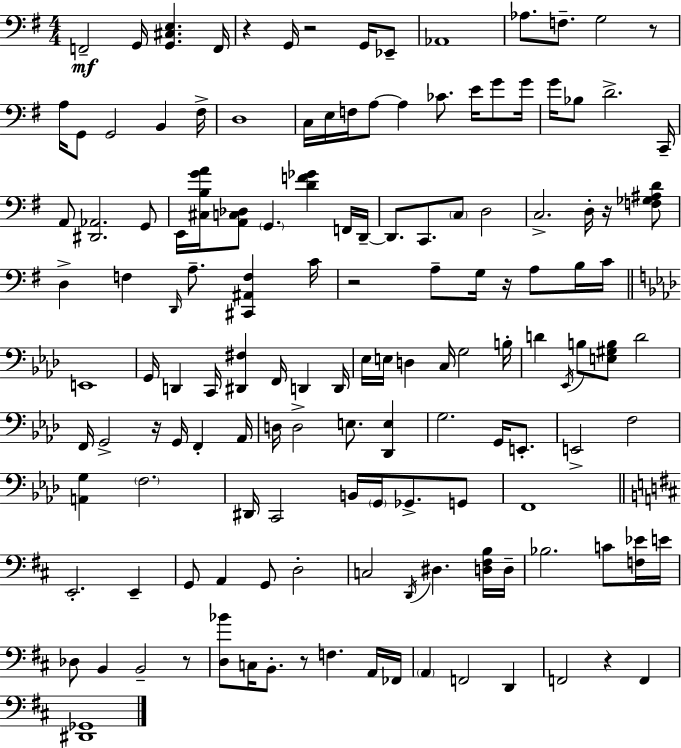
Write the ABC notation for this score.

X:1
T:
M:4/4
L:1/8
K:Em clef=bass
!mf!!tenuto!=F,,4 G,,/2 [G,,^C,E,]3 =F,,/2 | z2 G,,/2 z4 G,,/2 !tenuto!_E,, | _A,,8 | _A,3/2 !tenuto!=F,3/2 G,4 z |
A,/2 G,, G,,4 B,,2 !accent!F,/2 | D,8 | C,/2 E,/2 =F,/2 A,- A,2 _C3/2 E/2 G G/2 | G/2 _B, !accent!D6 !tenuto!C,,/2 |
A,, [^D,,_A,,]6 G,, | E,,/2 [^C,B,GA]/2 [A,,=C,_D,] G,,3 [=D=F_G]2 =F,,/2 !tenuto!=D,,/2- | D,,3/2 C,,3/2 C, D,4 | !accent!C,6 .D,/2 z/2 [=F,_G,^A,D] |
!accent!D,2 =F,2 {D,,/2} !tenuto!A,3/2 [^C,,^A,,=F,]2 =C/2 | z4 !tenuto!A, G,/2 z/2 A, B,/2 C/2 ||
K:Ab clef=bass
=E,,8 | G,,/2 =D,,2 C,,/2 [^D,,^F,]2 =F,,/2 =D,,2 =D,,/2 | E,/2 =E,/2 =D,2 C,/2 G,4 .=B,/2 | =D2 {/E,,/2} =B, [=E,^G,=B,] =D4 |
F,,/2 !accent!G,,4 z/2 G,,/2 .F,,2 A,,/2 | =D,/2 !accent!=D,4 =E,3/2 [_D,,=E,]2 | G,6 G,,/2 .=E,,3/2 | !accent!=E,,4 F,4 |
[=A,,G,]2 F,6 | ^D,,/2 C,,4 =B,,/2 G,,/2 !accent!_G,,3/2 =G,, | F,,8 ||
K:D clef=bass
.E,,6 !tenuto!E,,2 | G,, A,,2 G,, .D,4 | =C,4 {/D,,/2} ^D,3 [=D,F,B,]/2 !tenuto!=D,/2 | _B,6 =C [=F,_E]/2 =E/2 |
_D, B,,2 !tenuto!B,,4 z | [D,_B] =C,/2 .=B,,3/2 z =F,3 A,,/2 _F,,/2 | A,,2 =F,,4 D,,2 | =F,,4 z2 =F,,2 |
[^D,,_G,,]8 |]